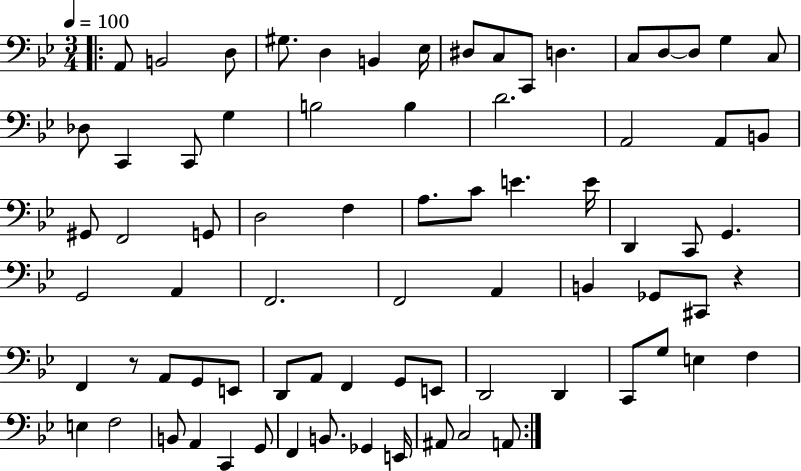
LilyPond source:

{
  \clef bass
  \numericTimeSignature
  \time 3/4
  \key bes \major
  \tempo 4 = 100
  \repeat volta 2 { \bar ".|:" a,8 b,2 d8 | gis8. d4 b,4 ees16 | dis8 c8 c,8 d4. | c8 d8~ d8 g4 c8 | \break des8 c,4 c,8 g4 | b2 b4 | d'2. | a,2 a,8 b,8 | \break gis,8 f,2 g,8 | d2 f4 | a8. c'8 e'4. e'16 | d,4 c,8 g,4. | \break g,2 a,4 | f,2. | f,2 a,4 | b,4 ges,8 cis,8 r4 | \break f,4 r8 a,8 g,8 e,8 | d,8 a,8 f,4 g,8 e,8 | d,2 d,4 | c,8 g8 e4 f4 | \break e4 f2 | b,8 a,4 c,4 g,8 | f,4 b,8. ges,4 e,16 | ais,8 c2 a,8 | \break }
}